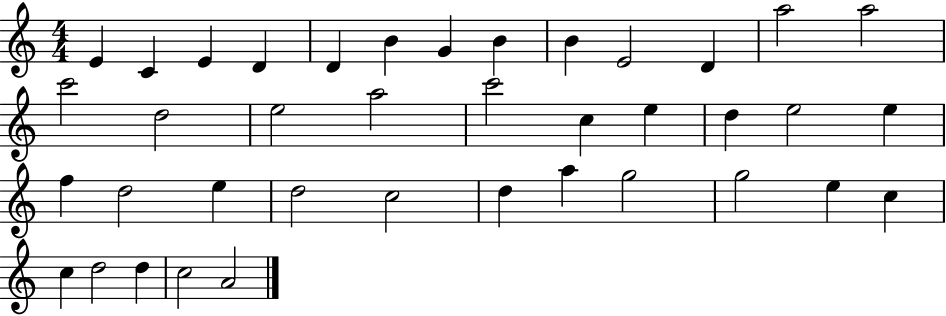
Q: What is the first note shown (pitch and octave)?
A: E4